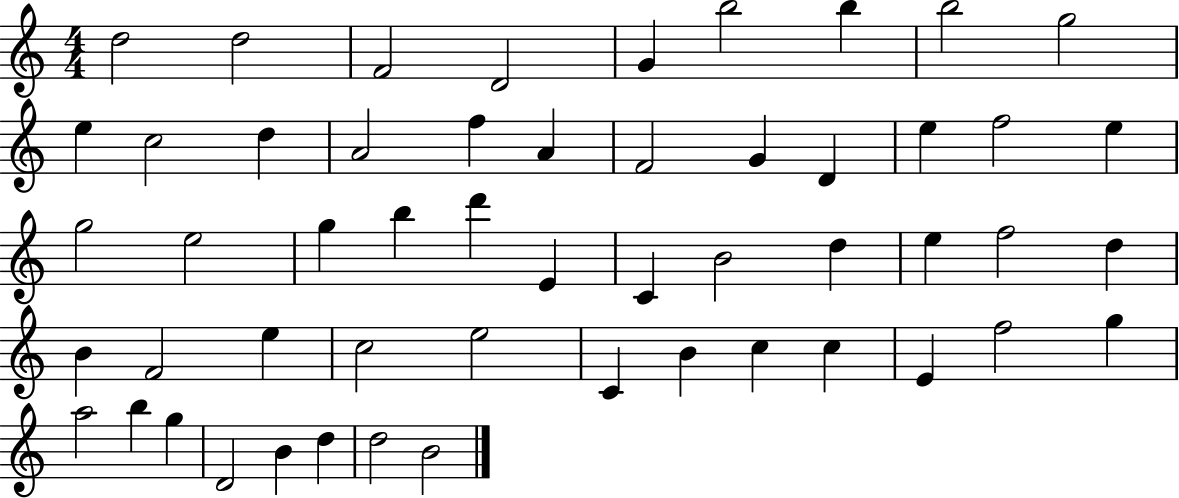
{
  \clef treble
  \numericTimeSignature
  \time 4/4
  \key c \major
  d''2 d''2 | f'2 d'2 | g'4 b''2 b''4 | b''2 g''2 | \break e''4 c''2 d''4 | a'2 f''4 a'4 | f'2 g'4 d'4 | e''4 f''2 e''4 | \break g''2 e''2 | g''4 b''4 d'''4 e'4 | c'4 b'2 d''4 | e''4 f''2 d''4 | \break b'4 f'2 e''4 | c''2 e''2 | c'4 b'4 c''4 c''4 | e'4 f''2 g''4 | \break a''2 b''4 g''4 | d'2 b'4 d''4 | d''2 b'2 | \bar "|."
}